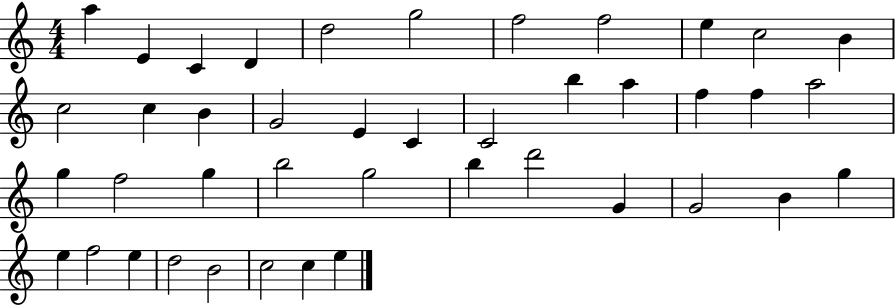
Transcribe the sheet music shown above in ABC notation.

X:1
T:
M:4/4
L:1/8
K:C
a2 E2 C2 D2 | d4 g4 | f4 f4 | e2 c4 B2 |
c4 c2 B2 | G4 E2 C2 | C4 b2 a2 | f2 f2 a4 |
g2 f4 g2 | b4 g4 | b2 d'4 G2 | G4 B2 g2 |
e2 f4 e2 | d4 B4 | c4 c2 e2 |]